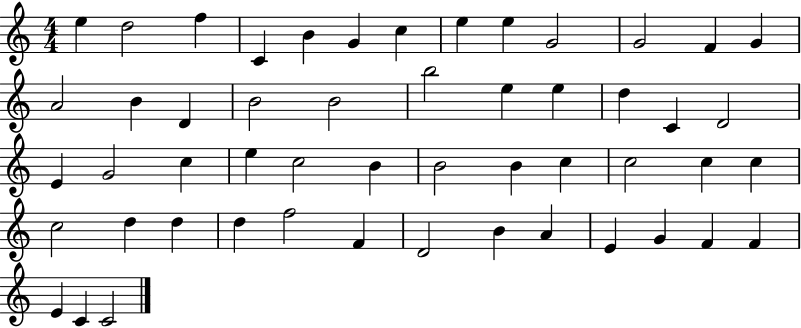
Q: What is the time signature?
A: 4/4